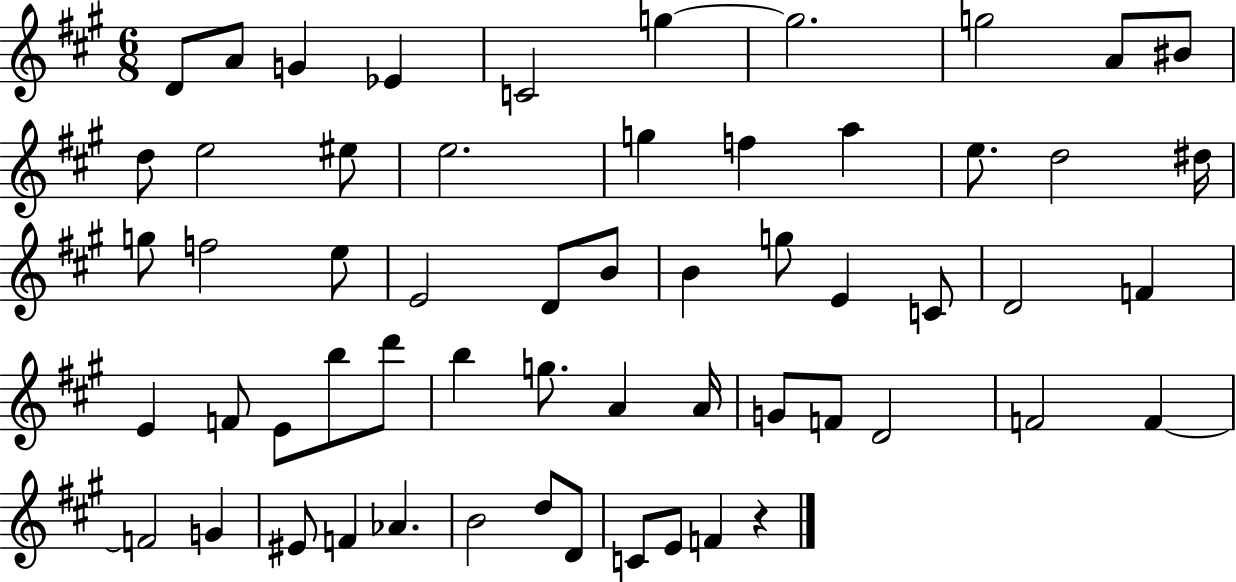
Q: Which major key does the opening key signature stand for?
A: A major